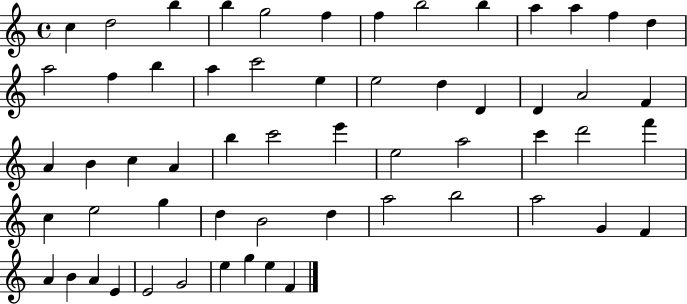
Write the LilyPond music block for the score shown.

{
  \clef treble
  \time 4/4
  \defaultTimeSignature
  \key c \major
  c''4 d''2 b''4 | b''4 g''2 f''4 | f''4 b''2 b''4 | a''4 a''4 f''4 d''4 | \break a''2 f''4 b''4 | a''4 c'''2 e''4 | e''2 d''4 d'4 | d'4 a'2 f'4 | \break a'4 b'4 c''4 a'4 | b''4 c'''2 e'''4 | e''2 a''2 | c'''4 d'''2 f'''4 | \break c''4 e''2 g''4 | d''4 b'2 d''4 | a''2 b''2 | a''2 g'4 f'4 | \break a'4 b'4 a'4 e'4 | e'2 g'2 | e''4 g''4 e''4 f'4 | \bar "|."
}